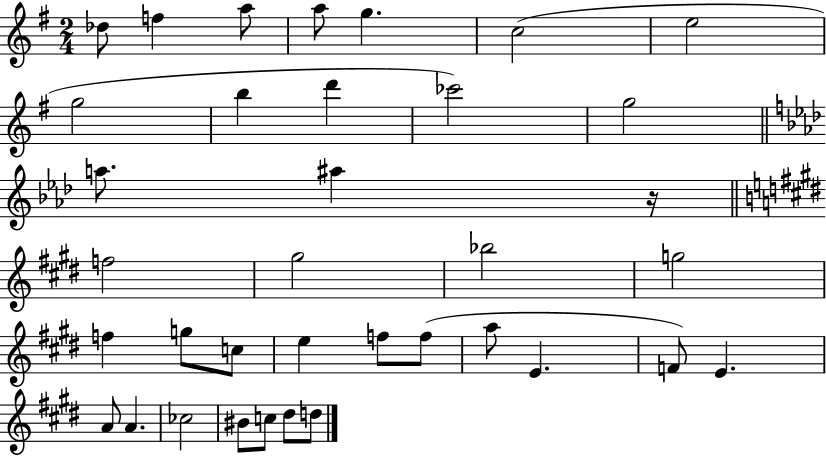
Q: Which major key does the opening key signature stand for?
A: G major